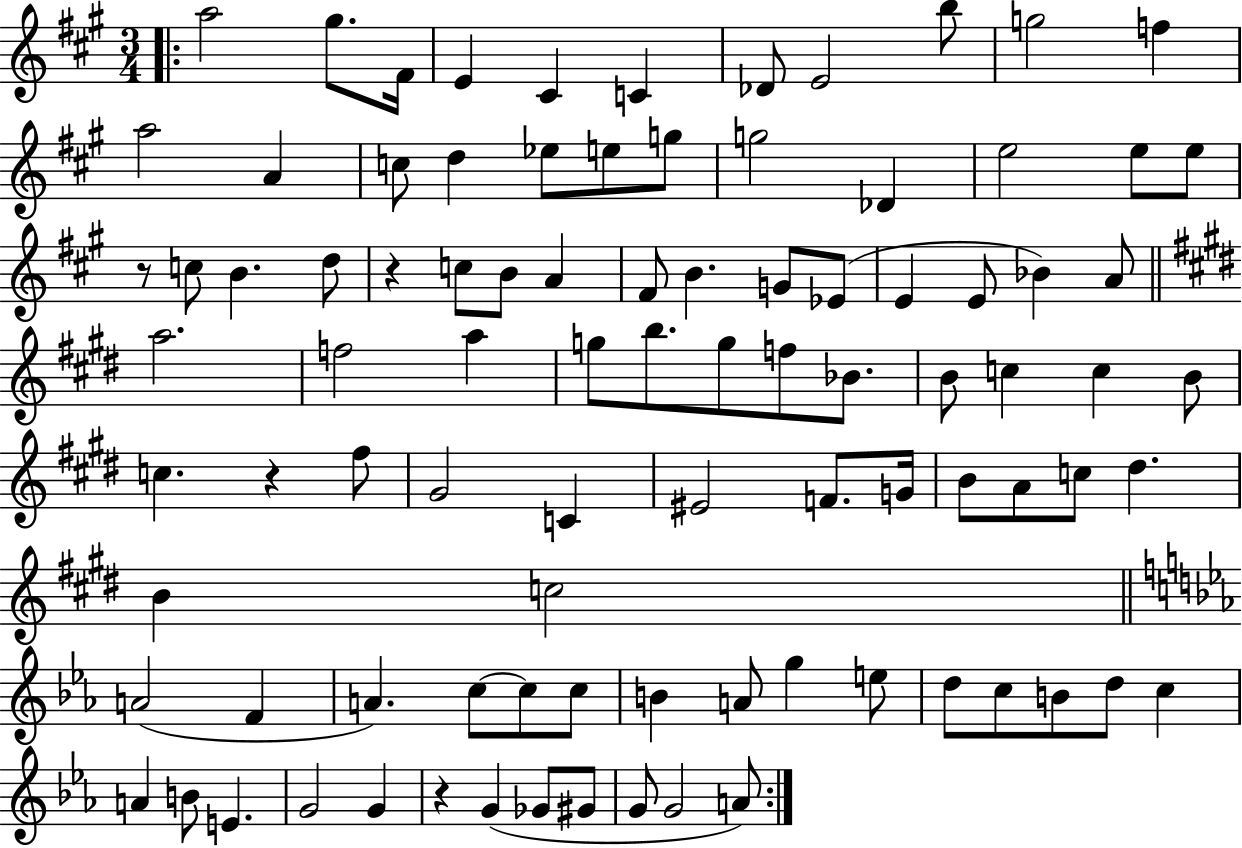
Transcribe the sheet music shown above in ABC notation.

X:1
T:
M:3/4
L:1/8
K:A
|: a4 g3/2 F/2 | E2 C2 =C2 | _D E4 b | =g4 =f2 |
a4 A2 | =c d2 _e =e =g | =g4 _D2 | e4 e e |
z =c B3 d | z2 =c B A2 | F B3 =G (_E | E2 E _B2) A ||
K:E
a6 | =f4 a2 | =g b3/2 =g =f _B3/2 | B =c2 =c2 B |
=c3 z2 f | G4 =C2 | ^E4 =F3/2 =G/2 | B A =c d3 |
B2 =c4 ||
K:Eb
(=A4 F2 | =A3) c- c c | =B2 =A g2 =e | d c =B d c2 |
=A2 =B =E3 | G4 G2 | z2 (G2 _G ^G | G G4 =A) :|